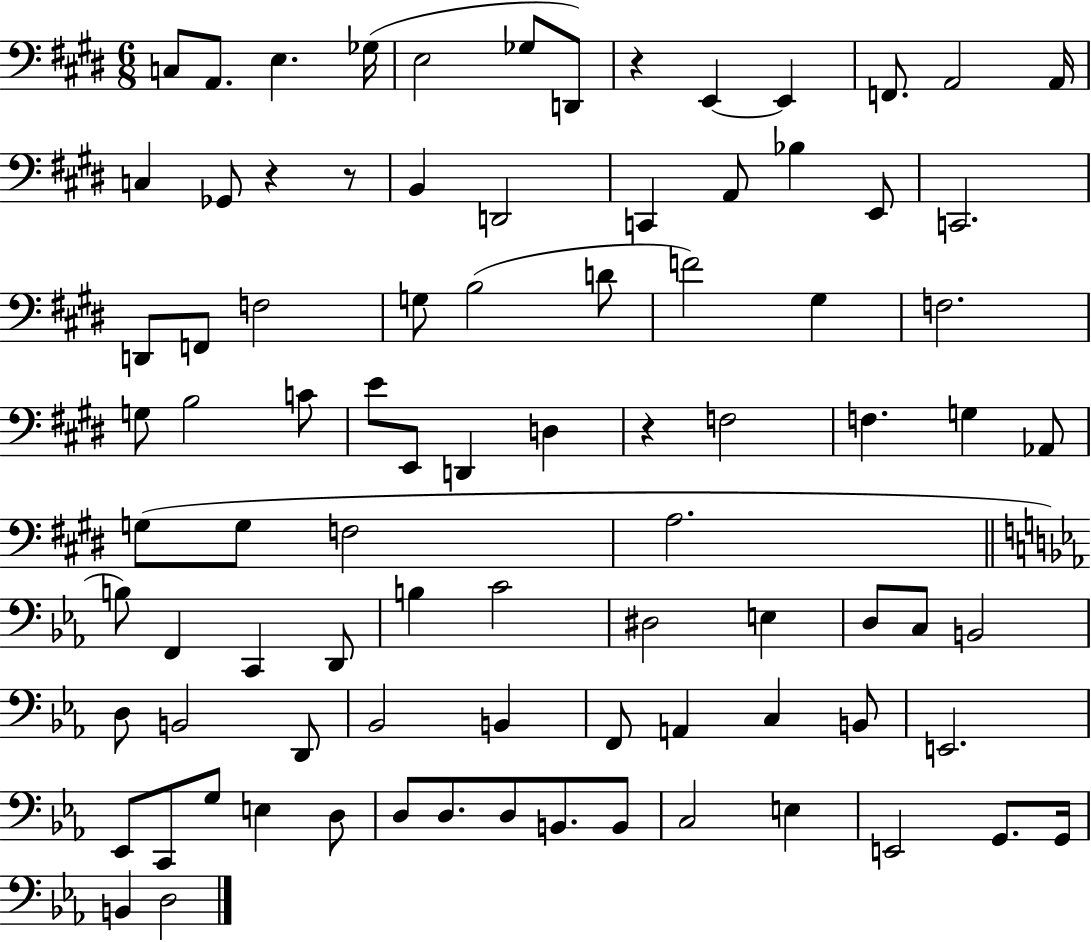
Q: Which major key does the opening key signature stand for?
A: E major